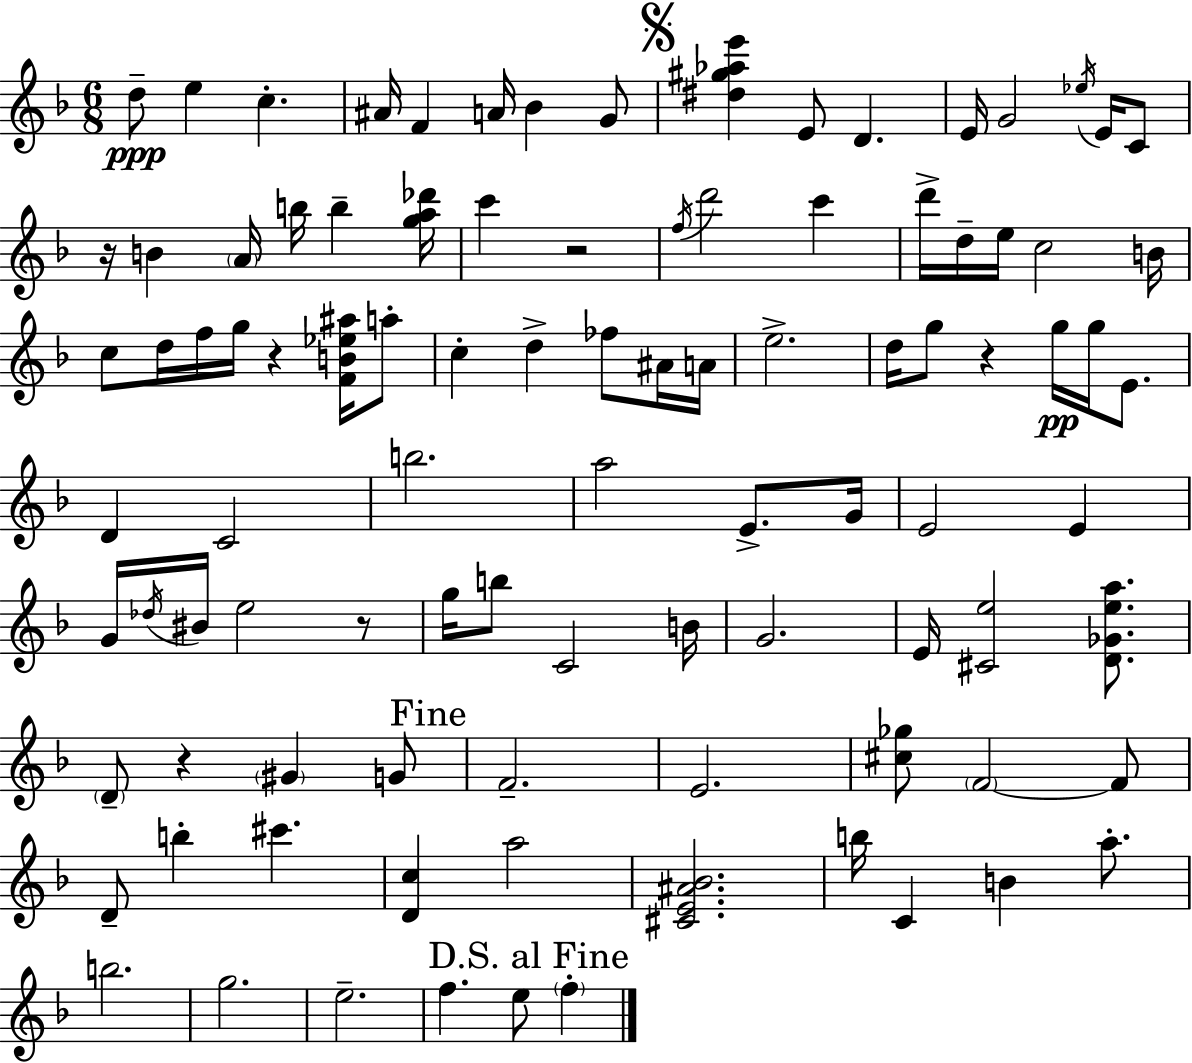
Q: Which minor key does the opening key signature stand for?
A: D minor